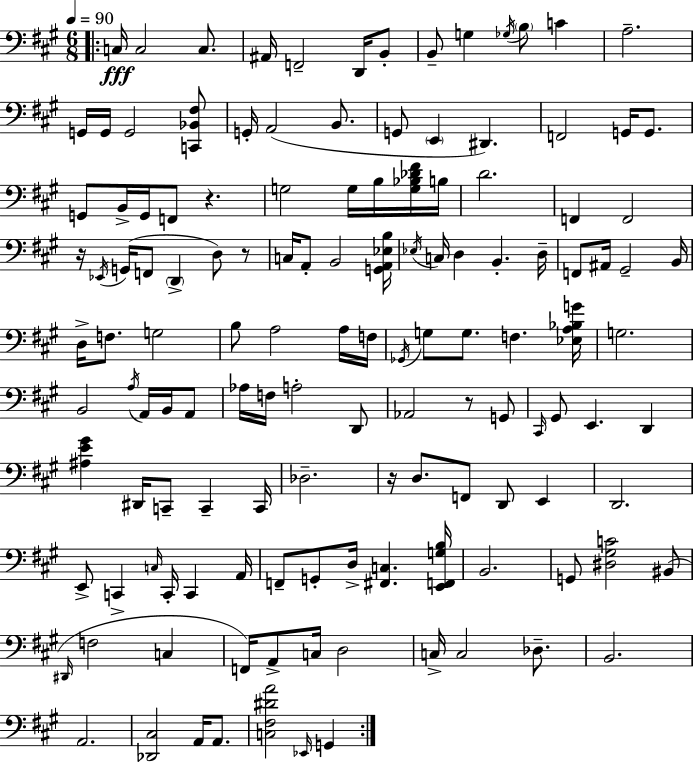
X:1
T:
M:6/8
L:1/8
Q:1/4=90
K:A clef=bass
|: !fff!=C,/2 =C,4 =C,3/2 | ^A,,/2 !tenuto!=F,,4 D,,/2 .B,, | !tenuto!B,, =G,2 {/_G,/2} B, =C2 | !tenuto!A,6 |
=G,,/2 =G,,/2 =G,,4 [=C,,_B,,F,] | .=G,,/2 (A,,4 B,,3/2 | =G,, E,,2 ^D,,3) | =F,,4 =G,,/2 =G,,3/2 |
=G,, !accent!B,,/2 =G,,/2 =F,, z3 | =G,4 =G,/2 B,/2 [=G,_B,_DF]/2 =B,/2 | D6 | =F,,2 =F,,4 |
z/2 {/_E,,/2} (=G,,/2 =F,, !accent!D,,2 D,) z | =C,/2 .A,, B,,4 [=G,,A,,_E,B,]/2 | {/_E,/2} =C,/2 D,2 .B,,3 !tenuto!D,/2 | =F,, ^A,,/2 !tenuto!G,,4 B,,/2 |
!accent!D,/2 =F,3/2 =G,4 | B, A,4 A,/2 =F,/2 | {/_G,,/2} =G, =G,3/2 =F,3 [_E,A,_B,=G]/2 | =G,6 |
B,,4 {/A,/2} A,,/2 B,,/2 A,, | _A,/2 =F,/2 .=A,4 D,, | _A,,4 z =G,, | {C,,/2} G,, E,,3 D,,2 |
[^A,EG]2 ^D,,/2 !tenuto!=C,, !tenuto!=C,,2 =C,,/2 | !tenuto!_D,6 | z/2 D,3/2 =F,, D,, E,,2 | D,,6 |
!accent!E,, !accent!=C,,2 {=C,/2} .=C,,/2 =C,,2 A,,/2 | !tenuto!=F,, .=G,, !accent!D,/2 [^F,,=C,]3 [E,,=F,,=G,B,]/2 | B,,6 | =G,, [^D,^G,=C]4 (^B,, |
{^D,,/2} =F,4 =C,2 | =F,,/2) !accent!A,, =C,/2 D,4 | !accent!=C,/2 =C,4 !tenuto!_D,3/2 | B,,6 |
A,,6 | [_D,,C,]4 A,,/2 A,,3/2 | [=C,F,^DA]4 {_E,,/2} =G,,2 :|